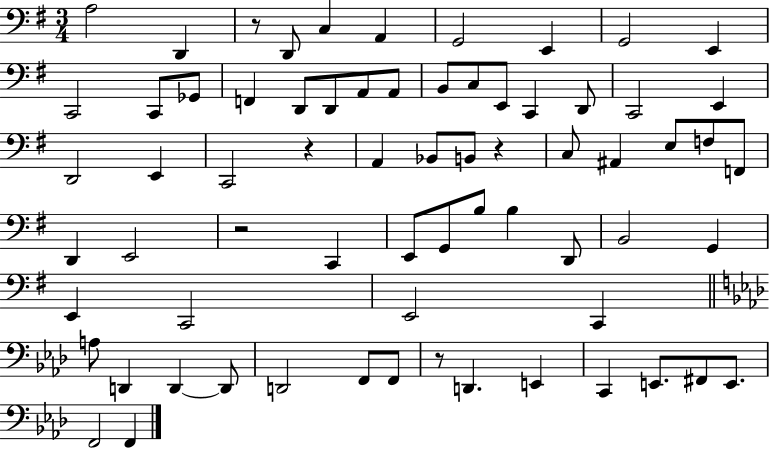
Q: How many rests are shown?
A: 5